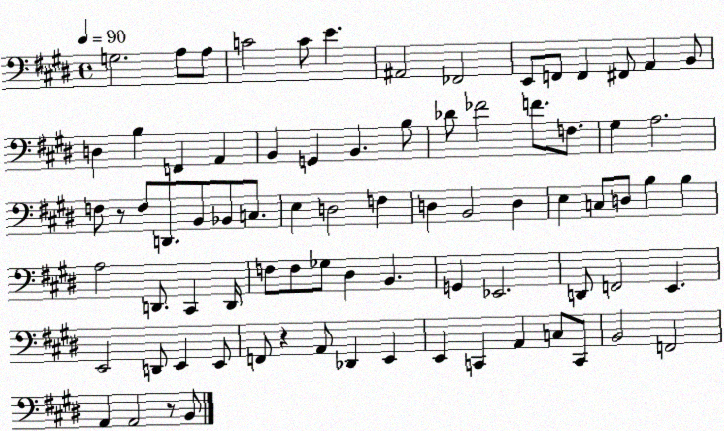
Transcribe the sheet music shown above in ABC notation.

X:1
T:
M:C
L:1/8
Q:1/4=90
K:E clef=bass
=G,6 A, A, | =C4 =C E3 | ^A,,4 _F,,4 | E,, =F,, =F,,2 ^F,, A,,2 B,, |
=D,2 B,2 =F,,2 A,,2 | B,,2 =G,,2 B,,3 B, | _D _F4 =F3/2 =F,3/2 | G,2 A,6 |
=F, z =F, =D,,3/2 B,, _B,, =C,3/2 | E,2 =D,4 =F,2 | =D,2 B,,4 =D,2 | E,2 =C, =D, B,2 B,2 |
A,4 =D,,3/2 C,,2 =D,,/2 | =F, =F, _G, D,2 B,,3 | =G,,2 _E,,6 | =D,, =F,,4 E,,3 |
E,,4 =D,, E,,2 E,, | =F,, z2 A,, _D,,2 E,,2 | E,,2 =C,,2 A,,2 =C, =C,, | B,,4 =F,,4 |
A,,2 A,,4 z B,, |]